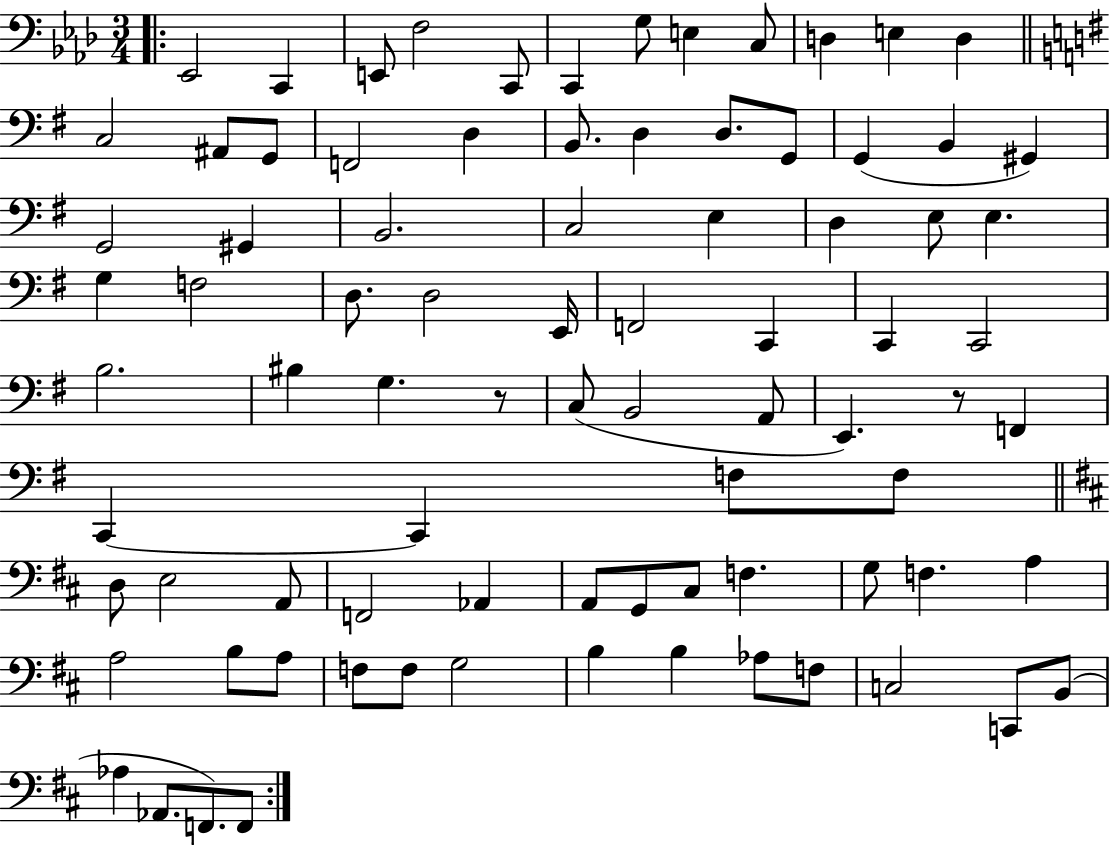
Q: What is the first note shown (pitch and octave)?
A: Eb2